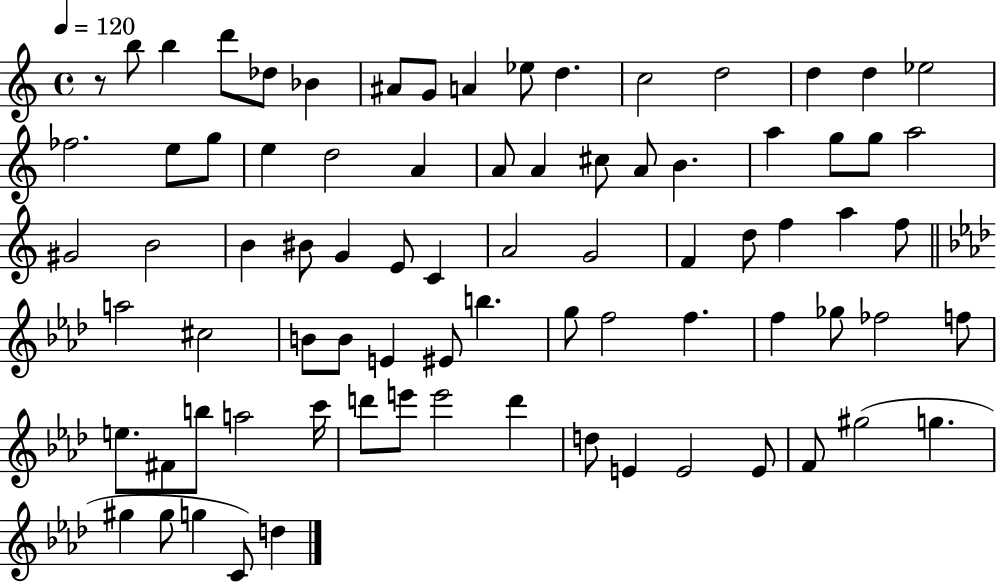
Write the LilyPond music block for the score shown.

{
  \clef treble
  \time 4/4
  \defaultTimeSignature
  \key c \major
  \tempo 4 = 120
  r8 b''8 b''4 d'''8 des''8 bes'4 | ais'8 g'8 a'4 ees''8 d''4. | c''2 d''2 | d''4 d''4 ees''2 | \break fes''2. e''8 g''8 | e''4 d''2 a'4 | a'8 a'4 cis''8 a'8 b'4. | a''4 g''8 g''8 a''2 | \break gis'2 b'2 | b'4 bis'8 g'4 e'8 c'4 | a'2 g'2 | f'4 d''8 f''4 a''4 f''8 | \break \bar "||" \break \key aes \major a''2 cis''2 | b'8 b'8 e'4 eis'8 b''4. | g''8 f''2 f''4. | f''4 ges''8 fes''2 f''8 | \break e''8. fis'8 b''8 a''2 c'''16 | d'''8 e'''8 e'''2 d'''4 | d''8 e'4 e'2 e'8 | f'8 gis''2( g''4. | \break gis''4 gis''8 g''4 c'8) d''4 | \bar "|."
}